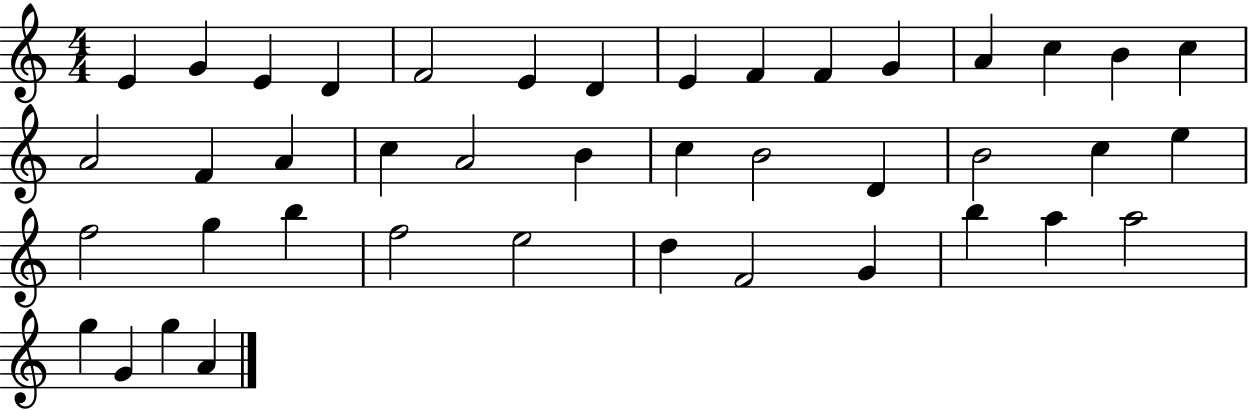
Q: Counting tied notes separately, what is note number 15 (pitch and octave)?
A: C5